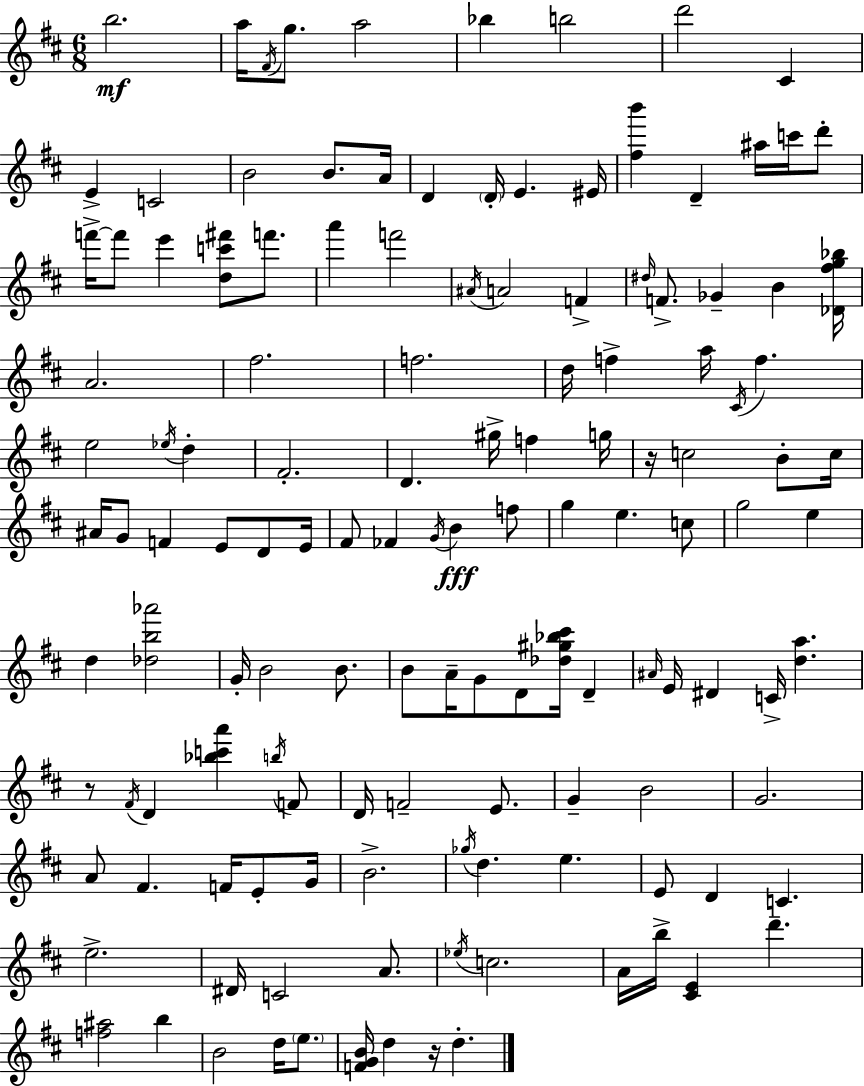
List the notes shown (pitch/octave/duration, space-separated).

B5/h. A5/s {F#4/s} G5/e. A5/h Bb5/q B5/h D6/h C#4/q E4/q C4/h B4/h B4/e. A4/s D4/q D4/s E4/q. E#4/s [F#5,B6]/q D4/q A#5/s C6/s D6/e F6/s F6/e E6/q [D5,C6,F#6]/e F6/e. A6/q F6/h {A#4/s} A4/h F4/q {D#5/s} F4/e. Gb4/q B4/q [Db4,F#5,G5,Bb5]/s A4/h. F#5/h. F5/h. D5/s F5/q A5/s {C#4/s} F5/q. E5/h {Eb5/s} D5/q F#4/h. D4/q. G#5/s F5/q G5/s R/s C5/h B4/e C5/s A#4/s G4/e F4/q E4/e D4/e E4/s F#4/e Fb4/q {G4/s} B4/q F5/e G5/q E5/q. C5/e G5/h E5/q D5/q [Db5,B5,Ab6]/h G4/s B4/h B4/e. B4/e A4/s G4/e D4/e [Db5,G#5,Bb5,C#6]/s D4/q {A#4/s} E4/s D#4/q C4/s [D5,A5]/q. R/e {F#4/s} D4/q [Bb5,C6,A6]/q {B5/s} F4/e D4/s F4/h E4/e. G4/q B4/h G4/h. A4/e F#4/q. F4/s E4/e G4/s B4/h. {Gb5/s} D5/q. E5/q. E4/e D4/q C4/q. E5/h. D#4/s C4/h A4/e. {Eb5/s} C5/h. A4/s B5/s [C#4,E4]/q D6/q. [F5,A#5]/h B5/q B4/h D5/s E5/e. [F4,G4,B4]/s D5/q R/s D5/q.